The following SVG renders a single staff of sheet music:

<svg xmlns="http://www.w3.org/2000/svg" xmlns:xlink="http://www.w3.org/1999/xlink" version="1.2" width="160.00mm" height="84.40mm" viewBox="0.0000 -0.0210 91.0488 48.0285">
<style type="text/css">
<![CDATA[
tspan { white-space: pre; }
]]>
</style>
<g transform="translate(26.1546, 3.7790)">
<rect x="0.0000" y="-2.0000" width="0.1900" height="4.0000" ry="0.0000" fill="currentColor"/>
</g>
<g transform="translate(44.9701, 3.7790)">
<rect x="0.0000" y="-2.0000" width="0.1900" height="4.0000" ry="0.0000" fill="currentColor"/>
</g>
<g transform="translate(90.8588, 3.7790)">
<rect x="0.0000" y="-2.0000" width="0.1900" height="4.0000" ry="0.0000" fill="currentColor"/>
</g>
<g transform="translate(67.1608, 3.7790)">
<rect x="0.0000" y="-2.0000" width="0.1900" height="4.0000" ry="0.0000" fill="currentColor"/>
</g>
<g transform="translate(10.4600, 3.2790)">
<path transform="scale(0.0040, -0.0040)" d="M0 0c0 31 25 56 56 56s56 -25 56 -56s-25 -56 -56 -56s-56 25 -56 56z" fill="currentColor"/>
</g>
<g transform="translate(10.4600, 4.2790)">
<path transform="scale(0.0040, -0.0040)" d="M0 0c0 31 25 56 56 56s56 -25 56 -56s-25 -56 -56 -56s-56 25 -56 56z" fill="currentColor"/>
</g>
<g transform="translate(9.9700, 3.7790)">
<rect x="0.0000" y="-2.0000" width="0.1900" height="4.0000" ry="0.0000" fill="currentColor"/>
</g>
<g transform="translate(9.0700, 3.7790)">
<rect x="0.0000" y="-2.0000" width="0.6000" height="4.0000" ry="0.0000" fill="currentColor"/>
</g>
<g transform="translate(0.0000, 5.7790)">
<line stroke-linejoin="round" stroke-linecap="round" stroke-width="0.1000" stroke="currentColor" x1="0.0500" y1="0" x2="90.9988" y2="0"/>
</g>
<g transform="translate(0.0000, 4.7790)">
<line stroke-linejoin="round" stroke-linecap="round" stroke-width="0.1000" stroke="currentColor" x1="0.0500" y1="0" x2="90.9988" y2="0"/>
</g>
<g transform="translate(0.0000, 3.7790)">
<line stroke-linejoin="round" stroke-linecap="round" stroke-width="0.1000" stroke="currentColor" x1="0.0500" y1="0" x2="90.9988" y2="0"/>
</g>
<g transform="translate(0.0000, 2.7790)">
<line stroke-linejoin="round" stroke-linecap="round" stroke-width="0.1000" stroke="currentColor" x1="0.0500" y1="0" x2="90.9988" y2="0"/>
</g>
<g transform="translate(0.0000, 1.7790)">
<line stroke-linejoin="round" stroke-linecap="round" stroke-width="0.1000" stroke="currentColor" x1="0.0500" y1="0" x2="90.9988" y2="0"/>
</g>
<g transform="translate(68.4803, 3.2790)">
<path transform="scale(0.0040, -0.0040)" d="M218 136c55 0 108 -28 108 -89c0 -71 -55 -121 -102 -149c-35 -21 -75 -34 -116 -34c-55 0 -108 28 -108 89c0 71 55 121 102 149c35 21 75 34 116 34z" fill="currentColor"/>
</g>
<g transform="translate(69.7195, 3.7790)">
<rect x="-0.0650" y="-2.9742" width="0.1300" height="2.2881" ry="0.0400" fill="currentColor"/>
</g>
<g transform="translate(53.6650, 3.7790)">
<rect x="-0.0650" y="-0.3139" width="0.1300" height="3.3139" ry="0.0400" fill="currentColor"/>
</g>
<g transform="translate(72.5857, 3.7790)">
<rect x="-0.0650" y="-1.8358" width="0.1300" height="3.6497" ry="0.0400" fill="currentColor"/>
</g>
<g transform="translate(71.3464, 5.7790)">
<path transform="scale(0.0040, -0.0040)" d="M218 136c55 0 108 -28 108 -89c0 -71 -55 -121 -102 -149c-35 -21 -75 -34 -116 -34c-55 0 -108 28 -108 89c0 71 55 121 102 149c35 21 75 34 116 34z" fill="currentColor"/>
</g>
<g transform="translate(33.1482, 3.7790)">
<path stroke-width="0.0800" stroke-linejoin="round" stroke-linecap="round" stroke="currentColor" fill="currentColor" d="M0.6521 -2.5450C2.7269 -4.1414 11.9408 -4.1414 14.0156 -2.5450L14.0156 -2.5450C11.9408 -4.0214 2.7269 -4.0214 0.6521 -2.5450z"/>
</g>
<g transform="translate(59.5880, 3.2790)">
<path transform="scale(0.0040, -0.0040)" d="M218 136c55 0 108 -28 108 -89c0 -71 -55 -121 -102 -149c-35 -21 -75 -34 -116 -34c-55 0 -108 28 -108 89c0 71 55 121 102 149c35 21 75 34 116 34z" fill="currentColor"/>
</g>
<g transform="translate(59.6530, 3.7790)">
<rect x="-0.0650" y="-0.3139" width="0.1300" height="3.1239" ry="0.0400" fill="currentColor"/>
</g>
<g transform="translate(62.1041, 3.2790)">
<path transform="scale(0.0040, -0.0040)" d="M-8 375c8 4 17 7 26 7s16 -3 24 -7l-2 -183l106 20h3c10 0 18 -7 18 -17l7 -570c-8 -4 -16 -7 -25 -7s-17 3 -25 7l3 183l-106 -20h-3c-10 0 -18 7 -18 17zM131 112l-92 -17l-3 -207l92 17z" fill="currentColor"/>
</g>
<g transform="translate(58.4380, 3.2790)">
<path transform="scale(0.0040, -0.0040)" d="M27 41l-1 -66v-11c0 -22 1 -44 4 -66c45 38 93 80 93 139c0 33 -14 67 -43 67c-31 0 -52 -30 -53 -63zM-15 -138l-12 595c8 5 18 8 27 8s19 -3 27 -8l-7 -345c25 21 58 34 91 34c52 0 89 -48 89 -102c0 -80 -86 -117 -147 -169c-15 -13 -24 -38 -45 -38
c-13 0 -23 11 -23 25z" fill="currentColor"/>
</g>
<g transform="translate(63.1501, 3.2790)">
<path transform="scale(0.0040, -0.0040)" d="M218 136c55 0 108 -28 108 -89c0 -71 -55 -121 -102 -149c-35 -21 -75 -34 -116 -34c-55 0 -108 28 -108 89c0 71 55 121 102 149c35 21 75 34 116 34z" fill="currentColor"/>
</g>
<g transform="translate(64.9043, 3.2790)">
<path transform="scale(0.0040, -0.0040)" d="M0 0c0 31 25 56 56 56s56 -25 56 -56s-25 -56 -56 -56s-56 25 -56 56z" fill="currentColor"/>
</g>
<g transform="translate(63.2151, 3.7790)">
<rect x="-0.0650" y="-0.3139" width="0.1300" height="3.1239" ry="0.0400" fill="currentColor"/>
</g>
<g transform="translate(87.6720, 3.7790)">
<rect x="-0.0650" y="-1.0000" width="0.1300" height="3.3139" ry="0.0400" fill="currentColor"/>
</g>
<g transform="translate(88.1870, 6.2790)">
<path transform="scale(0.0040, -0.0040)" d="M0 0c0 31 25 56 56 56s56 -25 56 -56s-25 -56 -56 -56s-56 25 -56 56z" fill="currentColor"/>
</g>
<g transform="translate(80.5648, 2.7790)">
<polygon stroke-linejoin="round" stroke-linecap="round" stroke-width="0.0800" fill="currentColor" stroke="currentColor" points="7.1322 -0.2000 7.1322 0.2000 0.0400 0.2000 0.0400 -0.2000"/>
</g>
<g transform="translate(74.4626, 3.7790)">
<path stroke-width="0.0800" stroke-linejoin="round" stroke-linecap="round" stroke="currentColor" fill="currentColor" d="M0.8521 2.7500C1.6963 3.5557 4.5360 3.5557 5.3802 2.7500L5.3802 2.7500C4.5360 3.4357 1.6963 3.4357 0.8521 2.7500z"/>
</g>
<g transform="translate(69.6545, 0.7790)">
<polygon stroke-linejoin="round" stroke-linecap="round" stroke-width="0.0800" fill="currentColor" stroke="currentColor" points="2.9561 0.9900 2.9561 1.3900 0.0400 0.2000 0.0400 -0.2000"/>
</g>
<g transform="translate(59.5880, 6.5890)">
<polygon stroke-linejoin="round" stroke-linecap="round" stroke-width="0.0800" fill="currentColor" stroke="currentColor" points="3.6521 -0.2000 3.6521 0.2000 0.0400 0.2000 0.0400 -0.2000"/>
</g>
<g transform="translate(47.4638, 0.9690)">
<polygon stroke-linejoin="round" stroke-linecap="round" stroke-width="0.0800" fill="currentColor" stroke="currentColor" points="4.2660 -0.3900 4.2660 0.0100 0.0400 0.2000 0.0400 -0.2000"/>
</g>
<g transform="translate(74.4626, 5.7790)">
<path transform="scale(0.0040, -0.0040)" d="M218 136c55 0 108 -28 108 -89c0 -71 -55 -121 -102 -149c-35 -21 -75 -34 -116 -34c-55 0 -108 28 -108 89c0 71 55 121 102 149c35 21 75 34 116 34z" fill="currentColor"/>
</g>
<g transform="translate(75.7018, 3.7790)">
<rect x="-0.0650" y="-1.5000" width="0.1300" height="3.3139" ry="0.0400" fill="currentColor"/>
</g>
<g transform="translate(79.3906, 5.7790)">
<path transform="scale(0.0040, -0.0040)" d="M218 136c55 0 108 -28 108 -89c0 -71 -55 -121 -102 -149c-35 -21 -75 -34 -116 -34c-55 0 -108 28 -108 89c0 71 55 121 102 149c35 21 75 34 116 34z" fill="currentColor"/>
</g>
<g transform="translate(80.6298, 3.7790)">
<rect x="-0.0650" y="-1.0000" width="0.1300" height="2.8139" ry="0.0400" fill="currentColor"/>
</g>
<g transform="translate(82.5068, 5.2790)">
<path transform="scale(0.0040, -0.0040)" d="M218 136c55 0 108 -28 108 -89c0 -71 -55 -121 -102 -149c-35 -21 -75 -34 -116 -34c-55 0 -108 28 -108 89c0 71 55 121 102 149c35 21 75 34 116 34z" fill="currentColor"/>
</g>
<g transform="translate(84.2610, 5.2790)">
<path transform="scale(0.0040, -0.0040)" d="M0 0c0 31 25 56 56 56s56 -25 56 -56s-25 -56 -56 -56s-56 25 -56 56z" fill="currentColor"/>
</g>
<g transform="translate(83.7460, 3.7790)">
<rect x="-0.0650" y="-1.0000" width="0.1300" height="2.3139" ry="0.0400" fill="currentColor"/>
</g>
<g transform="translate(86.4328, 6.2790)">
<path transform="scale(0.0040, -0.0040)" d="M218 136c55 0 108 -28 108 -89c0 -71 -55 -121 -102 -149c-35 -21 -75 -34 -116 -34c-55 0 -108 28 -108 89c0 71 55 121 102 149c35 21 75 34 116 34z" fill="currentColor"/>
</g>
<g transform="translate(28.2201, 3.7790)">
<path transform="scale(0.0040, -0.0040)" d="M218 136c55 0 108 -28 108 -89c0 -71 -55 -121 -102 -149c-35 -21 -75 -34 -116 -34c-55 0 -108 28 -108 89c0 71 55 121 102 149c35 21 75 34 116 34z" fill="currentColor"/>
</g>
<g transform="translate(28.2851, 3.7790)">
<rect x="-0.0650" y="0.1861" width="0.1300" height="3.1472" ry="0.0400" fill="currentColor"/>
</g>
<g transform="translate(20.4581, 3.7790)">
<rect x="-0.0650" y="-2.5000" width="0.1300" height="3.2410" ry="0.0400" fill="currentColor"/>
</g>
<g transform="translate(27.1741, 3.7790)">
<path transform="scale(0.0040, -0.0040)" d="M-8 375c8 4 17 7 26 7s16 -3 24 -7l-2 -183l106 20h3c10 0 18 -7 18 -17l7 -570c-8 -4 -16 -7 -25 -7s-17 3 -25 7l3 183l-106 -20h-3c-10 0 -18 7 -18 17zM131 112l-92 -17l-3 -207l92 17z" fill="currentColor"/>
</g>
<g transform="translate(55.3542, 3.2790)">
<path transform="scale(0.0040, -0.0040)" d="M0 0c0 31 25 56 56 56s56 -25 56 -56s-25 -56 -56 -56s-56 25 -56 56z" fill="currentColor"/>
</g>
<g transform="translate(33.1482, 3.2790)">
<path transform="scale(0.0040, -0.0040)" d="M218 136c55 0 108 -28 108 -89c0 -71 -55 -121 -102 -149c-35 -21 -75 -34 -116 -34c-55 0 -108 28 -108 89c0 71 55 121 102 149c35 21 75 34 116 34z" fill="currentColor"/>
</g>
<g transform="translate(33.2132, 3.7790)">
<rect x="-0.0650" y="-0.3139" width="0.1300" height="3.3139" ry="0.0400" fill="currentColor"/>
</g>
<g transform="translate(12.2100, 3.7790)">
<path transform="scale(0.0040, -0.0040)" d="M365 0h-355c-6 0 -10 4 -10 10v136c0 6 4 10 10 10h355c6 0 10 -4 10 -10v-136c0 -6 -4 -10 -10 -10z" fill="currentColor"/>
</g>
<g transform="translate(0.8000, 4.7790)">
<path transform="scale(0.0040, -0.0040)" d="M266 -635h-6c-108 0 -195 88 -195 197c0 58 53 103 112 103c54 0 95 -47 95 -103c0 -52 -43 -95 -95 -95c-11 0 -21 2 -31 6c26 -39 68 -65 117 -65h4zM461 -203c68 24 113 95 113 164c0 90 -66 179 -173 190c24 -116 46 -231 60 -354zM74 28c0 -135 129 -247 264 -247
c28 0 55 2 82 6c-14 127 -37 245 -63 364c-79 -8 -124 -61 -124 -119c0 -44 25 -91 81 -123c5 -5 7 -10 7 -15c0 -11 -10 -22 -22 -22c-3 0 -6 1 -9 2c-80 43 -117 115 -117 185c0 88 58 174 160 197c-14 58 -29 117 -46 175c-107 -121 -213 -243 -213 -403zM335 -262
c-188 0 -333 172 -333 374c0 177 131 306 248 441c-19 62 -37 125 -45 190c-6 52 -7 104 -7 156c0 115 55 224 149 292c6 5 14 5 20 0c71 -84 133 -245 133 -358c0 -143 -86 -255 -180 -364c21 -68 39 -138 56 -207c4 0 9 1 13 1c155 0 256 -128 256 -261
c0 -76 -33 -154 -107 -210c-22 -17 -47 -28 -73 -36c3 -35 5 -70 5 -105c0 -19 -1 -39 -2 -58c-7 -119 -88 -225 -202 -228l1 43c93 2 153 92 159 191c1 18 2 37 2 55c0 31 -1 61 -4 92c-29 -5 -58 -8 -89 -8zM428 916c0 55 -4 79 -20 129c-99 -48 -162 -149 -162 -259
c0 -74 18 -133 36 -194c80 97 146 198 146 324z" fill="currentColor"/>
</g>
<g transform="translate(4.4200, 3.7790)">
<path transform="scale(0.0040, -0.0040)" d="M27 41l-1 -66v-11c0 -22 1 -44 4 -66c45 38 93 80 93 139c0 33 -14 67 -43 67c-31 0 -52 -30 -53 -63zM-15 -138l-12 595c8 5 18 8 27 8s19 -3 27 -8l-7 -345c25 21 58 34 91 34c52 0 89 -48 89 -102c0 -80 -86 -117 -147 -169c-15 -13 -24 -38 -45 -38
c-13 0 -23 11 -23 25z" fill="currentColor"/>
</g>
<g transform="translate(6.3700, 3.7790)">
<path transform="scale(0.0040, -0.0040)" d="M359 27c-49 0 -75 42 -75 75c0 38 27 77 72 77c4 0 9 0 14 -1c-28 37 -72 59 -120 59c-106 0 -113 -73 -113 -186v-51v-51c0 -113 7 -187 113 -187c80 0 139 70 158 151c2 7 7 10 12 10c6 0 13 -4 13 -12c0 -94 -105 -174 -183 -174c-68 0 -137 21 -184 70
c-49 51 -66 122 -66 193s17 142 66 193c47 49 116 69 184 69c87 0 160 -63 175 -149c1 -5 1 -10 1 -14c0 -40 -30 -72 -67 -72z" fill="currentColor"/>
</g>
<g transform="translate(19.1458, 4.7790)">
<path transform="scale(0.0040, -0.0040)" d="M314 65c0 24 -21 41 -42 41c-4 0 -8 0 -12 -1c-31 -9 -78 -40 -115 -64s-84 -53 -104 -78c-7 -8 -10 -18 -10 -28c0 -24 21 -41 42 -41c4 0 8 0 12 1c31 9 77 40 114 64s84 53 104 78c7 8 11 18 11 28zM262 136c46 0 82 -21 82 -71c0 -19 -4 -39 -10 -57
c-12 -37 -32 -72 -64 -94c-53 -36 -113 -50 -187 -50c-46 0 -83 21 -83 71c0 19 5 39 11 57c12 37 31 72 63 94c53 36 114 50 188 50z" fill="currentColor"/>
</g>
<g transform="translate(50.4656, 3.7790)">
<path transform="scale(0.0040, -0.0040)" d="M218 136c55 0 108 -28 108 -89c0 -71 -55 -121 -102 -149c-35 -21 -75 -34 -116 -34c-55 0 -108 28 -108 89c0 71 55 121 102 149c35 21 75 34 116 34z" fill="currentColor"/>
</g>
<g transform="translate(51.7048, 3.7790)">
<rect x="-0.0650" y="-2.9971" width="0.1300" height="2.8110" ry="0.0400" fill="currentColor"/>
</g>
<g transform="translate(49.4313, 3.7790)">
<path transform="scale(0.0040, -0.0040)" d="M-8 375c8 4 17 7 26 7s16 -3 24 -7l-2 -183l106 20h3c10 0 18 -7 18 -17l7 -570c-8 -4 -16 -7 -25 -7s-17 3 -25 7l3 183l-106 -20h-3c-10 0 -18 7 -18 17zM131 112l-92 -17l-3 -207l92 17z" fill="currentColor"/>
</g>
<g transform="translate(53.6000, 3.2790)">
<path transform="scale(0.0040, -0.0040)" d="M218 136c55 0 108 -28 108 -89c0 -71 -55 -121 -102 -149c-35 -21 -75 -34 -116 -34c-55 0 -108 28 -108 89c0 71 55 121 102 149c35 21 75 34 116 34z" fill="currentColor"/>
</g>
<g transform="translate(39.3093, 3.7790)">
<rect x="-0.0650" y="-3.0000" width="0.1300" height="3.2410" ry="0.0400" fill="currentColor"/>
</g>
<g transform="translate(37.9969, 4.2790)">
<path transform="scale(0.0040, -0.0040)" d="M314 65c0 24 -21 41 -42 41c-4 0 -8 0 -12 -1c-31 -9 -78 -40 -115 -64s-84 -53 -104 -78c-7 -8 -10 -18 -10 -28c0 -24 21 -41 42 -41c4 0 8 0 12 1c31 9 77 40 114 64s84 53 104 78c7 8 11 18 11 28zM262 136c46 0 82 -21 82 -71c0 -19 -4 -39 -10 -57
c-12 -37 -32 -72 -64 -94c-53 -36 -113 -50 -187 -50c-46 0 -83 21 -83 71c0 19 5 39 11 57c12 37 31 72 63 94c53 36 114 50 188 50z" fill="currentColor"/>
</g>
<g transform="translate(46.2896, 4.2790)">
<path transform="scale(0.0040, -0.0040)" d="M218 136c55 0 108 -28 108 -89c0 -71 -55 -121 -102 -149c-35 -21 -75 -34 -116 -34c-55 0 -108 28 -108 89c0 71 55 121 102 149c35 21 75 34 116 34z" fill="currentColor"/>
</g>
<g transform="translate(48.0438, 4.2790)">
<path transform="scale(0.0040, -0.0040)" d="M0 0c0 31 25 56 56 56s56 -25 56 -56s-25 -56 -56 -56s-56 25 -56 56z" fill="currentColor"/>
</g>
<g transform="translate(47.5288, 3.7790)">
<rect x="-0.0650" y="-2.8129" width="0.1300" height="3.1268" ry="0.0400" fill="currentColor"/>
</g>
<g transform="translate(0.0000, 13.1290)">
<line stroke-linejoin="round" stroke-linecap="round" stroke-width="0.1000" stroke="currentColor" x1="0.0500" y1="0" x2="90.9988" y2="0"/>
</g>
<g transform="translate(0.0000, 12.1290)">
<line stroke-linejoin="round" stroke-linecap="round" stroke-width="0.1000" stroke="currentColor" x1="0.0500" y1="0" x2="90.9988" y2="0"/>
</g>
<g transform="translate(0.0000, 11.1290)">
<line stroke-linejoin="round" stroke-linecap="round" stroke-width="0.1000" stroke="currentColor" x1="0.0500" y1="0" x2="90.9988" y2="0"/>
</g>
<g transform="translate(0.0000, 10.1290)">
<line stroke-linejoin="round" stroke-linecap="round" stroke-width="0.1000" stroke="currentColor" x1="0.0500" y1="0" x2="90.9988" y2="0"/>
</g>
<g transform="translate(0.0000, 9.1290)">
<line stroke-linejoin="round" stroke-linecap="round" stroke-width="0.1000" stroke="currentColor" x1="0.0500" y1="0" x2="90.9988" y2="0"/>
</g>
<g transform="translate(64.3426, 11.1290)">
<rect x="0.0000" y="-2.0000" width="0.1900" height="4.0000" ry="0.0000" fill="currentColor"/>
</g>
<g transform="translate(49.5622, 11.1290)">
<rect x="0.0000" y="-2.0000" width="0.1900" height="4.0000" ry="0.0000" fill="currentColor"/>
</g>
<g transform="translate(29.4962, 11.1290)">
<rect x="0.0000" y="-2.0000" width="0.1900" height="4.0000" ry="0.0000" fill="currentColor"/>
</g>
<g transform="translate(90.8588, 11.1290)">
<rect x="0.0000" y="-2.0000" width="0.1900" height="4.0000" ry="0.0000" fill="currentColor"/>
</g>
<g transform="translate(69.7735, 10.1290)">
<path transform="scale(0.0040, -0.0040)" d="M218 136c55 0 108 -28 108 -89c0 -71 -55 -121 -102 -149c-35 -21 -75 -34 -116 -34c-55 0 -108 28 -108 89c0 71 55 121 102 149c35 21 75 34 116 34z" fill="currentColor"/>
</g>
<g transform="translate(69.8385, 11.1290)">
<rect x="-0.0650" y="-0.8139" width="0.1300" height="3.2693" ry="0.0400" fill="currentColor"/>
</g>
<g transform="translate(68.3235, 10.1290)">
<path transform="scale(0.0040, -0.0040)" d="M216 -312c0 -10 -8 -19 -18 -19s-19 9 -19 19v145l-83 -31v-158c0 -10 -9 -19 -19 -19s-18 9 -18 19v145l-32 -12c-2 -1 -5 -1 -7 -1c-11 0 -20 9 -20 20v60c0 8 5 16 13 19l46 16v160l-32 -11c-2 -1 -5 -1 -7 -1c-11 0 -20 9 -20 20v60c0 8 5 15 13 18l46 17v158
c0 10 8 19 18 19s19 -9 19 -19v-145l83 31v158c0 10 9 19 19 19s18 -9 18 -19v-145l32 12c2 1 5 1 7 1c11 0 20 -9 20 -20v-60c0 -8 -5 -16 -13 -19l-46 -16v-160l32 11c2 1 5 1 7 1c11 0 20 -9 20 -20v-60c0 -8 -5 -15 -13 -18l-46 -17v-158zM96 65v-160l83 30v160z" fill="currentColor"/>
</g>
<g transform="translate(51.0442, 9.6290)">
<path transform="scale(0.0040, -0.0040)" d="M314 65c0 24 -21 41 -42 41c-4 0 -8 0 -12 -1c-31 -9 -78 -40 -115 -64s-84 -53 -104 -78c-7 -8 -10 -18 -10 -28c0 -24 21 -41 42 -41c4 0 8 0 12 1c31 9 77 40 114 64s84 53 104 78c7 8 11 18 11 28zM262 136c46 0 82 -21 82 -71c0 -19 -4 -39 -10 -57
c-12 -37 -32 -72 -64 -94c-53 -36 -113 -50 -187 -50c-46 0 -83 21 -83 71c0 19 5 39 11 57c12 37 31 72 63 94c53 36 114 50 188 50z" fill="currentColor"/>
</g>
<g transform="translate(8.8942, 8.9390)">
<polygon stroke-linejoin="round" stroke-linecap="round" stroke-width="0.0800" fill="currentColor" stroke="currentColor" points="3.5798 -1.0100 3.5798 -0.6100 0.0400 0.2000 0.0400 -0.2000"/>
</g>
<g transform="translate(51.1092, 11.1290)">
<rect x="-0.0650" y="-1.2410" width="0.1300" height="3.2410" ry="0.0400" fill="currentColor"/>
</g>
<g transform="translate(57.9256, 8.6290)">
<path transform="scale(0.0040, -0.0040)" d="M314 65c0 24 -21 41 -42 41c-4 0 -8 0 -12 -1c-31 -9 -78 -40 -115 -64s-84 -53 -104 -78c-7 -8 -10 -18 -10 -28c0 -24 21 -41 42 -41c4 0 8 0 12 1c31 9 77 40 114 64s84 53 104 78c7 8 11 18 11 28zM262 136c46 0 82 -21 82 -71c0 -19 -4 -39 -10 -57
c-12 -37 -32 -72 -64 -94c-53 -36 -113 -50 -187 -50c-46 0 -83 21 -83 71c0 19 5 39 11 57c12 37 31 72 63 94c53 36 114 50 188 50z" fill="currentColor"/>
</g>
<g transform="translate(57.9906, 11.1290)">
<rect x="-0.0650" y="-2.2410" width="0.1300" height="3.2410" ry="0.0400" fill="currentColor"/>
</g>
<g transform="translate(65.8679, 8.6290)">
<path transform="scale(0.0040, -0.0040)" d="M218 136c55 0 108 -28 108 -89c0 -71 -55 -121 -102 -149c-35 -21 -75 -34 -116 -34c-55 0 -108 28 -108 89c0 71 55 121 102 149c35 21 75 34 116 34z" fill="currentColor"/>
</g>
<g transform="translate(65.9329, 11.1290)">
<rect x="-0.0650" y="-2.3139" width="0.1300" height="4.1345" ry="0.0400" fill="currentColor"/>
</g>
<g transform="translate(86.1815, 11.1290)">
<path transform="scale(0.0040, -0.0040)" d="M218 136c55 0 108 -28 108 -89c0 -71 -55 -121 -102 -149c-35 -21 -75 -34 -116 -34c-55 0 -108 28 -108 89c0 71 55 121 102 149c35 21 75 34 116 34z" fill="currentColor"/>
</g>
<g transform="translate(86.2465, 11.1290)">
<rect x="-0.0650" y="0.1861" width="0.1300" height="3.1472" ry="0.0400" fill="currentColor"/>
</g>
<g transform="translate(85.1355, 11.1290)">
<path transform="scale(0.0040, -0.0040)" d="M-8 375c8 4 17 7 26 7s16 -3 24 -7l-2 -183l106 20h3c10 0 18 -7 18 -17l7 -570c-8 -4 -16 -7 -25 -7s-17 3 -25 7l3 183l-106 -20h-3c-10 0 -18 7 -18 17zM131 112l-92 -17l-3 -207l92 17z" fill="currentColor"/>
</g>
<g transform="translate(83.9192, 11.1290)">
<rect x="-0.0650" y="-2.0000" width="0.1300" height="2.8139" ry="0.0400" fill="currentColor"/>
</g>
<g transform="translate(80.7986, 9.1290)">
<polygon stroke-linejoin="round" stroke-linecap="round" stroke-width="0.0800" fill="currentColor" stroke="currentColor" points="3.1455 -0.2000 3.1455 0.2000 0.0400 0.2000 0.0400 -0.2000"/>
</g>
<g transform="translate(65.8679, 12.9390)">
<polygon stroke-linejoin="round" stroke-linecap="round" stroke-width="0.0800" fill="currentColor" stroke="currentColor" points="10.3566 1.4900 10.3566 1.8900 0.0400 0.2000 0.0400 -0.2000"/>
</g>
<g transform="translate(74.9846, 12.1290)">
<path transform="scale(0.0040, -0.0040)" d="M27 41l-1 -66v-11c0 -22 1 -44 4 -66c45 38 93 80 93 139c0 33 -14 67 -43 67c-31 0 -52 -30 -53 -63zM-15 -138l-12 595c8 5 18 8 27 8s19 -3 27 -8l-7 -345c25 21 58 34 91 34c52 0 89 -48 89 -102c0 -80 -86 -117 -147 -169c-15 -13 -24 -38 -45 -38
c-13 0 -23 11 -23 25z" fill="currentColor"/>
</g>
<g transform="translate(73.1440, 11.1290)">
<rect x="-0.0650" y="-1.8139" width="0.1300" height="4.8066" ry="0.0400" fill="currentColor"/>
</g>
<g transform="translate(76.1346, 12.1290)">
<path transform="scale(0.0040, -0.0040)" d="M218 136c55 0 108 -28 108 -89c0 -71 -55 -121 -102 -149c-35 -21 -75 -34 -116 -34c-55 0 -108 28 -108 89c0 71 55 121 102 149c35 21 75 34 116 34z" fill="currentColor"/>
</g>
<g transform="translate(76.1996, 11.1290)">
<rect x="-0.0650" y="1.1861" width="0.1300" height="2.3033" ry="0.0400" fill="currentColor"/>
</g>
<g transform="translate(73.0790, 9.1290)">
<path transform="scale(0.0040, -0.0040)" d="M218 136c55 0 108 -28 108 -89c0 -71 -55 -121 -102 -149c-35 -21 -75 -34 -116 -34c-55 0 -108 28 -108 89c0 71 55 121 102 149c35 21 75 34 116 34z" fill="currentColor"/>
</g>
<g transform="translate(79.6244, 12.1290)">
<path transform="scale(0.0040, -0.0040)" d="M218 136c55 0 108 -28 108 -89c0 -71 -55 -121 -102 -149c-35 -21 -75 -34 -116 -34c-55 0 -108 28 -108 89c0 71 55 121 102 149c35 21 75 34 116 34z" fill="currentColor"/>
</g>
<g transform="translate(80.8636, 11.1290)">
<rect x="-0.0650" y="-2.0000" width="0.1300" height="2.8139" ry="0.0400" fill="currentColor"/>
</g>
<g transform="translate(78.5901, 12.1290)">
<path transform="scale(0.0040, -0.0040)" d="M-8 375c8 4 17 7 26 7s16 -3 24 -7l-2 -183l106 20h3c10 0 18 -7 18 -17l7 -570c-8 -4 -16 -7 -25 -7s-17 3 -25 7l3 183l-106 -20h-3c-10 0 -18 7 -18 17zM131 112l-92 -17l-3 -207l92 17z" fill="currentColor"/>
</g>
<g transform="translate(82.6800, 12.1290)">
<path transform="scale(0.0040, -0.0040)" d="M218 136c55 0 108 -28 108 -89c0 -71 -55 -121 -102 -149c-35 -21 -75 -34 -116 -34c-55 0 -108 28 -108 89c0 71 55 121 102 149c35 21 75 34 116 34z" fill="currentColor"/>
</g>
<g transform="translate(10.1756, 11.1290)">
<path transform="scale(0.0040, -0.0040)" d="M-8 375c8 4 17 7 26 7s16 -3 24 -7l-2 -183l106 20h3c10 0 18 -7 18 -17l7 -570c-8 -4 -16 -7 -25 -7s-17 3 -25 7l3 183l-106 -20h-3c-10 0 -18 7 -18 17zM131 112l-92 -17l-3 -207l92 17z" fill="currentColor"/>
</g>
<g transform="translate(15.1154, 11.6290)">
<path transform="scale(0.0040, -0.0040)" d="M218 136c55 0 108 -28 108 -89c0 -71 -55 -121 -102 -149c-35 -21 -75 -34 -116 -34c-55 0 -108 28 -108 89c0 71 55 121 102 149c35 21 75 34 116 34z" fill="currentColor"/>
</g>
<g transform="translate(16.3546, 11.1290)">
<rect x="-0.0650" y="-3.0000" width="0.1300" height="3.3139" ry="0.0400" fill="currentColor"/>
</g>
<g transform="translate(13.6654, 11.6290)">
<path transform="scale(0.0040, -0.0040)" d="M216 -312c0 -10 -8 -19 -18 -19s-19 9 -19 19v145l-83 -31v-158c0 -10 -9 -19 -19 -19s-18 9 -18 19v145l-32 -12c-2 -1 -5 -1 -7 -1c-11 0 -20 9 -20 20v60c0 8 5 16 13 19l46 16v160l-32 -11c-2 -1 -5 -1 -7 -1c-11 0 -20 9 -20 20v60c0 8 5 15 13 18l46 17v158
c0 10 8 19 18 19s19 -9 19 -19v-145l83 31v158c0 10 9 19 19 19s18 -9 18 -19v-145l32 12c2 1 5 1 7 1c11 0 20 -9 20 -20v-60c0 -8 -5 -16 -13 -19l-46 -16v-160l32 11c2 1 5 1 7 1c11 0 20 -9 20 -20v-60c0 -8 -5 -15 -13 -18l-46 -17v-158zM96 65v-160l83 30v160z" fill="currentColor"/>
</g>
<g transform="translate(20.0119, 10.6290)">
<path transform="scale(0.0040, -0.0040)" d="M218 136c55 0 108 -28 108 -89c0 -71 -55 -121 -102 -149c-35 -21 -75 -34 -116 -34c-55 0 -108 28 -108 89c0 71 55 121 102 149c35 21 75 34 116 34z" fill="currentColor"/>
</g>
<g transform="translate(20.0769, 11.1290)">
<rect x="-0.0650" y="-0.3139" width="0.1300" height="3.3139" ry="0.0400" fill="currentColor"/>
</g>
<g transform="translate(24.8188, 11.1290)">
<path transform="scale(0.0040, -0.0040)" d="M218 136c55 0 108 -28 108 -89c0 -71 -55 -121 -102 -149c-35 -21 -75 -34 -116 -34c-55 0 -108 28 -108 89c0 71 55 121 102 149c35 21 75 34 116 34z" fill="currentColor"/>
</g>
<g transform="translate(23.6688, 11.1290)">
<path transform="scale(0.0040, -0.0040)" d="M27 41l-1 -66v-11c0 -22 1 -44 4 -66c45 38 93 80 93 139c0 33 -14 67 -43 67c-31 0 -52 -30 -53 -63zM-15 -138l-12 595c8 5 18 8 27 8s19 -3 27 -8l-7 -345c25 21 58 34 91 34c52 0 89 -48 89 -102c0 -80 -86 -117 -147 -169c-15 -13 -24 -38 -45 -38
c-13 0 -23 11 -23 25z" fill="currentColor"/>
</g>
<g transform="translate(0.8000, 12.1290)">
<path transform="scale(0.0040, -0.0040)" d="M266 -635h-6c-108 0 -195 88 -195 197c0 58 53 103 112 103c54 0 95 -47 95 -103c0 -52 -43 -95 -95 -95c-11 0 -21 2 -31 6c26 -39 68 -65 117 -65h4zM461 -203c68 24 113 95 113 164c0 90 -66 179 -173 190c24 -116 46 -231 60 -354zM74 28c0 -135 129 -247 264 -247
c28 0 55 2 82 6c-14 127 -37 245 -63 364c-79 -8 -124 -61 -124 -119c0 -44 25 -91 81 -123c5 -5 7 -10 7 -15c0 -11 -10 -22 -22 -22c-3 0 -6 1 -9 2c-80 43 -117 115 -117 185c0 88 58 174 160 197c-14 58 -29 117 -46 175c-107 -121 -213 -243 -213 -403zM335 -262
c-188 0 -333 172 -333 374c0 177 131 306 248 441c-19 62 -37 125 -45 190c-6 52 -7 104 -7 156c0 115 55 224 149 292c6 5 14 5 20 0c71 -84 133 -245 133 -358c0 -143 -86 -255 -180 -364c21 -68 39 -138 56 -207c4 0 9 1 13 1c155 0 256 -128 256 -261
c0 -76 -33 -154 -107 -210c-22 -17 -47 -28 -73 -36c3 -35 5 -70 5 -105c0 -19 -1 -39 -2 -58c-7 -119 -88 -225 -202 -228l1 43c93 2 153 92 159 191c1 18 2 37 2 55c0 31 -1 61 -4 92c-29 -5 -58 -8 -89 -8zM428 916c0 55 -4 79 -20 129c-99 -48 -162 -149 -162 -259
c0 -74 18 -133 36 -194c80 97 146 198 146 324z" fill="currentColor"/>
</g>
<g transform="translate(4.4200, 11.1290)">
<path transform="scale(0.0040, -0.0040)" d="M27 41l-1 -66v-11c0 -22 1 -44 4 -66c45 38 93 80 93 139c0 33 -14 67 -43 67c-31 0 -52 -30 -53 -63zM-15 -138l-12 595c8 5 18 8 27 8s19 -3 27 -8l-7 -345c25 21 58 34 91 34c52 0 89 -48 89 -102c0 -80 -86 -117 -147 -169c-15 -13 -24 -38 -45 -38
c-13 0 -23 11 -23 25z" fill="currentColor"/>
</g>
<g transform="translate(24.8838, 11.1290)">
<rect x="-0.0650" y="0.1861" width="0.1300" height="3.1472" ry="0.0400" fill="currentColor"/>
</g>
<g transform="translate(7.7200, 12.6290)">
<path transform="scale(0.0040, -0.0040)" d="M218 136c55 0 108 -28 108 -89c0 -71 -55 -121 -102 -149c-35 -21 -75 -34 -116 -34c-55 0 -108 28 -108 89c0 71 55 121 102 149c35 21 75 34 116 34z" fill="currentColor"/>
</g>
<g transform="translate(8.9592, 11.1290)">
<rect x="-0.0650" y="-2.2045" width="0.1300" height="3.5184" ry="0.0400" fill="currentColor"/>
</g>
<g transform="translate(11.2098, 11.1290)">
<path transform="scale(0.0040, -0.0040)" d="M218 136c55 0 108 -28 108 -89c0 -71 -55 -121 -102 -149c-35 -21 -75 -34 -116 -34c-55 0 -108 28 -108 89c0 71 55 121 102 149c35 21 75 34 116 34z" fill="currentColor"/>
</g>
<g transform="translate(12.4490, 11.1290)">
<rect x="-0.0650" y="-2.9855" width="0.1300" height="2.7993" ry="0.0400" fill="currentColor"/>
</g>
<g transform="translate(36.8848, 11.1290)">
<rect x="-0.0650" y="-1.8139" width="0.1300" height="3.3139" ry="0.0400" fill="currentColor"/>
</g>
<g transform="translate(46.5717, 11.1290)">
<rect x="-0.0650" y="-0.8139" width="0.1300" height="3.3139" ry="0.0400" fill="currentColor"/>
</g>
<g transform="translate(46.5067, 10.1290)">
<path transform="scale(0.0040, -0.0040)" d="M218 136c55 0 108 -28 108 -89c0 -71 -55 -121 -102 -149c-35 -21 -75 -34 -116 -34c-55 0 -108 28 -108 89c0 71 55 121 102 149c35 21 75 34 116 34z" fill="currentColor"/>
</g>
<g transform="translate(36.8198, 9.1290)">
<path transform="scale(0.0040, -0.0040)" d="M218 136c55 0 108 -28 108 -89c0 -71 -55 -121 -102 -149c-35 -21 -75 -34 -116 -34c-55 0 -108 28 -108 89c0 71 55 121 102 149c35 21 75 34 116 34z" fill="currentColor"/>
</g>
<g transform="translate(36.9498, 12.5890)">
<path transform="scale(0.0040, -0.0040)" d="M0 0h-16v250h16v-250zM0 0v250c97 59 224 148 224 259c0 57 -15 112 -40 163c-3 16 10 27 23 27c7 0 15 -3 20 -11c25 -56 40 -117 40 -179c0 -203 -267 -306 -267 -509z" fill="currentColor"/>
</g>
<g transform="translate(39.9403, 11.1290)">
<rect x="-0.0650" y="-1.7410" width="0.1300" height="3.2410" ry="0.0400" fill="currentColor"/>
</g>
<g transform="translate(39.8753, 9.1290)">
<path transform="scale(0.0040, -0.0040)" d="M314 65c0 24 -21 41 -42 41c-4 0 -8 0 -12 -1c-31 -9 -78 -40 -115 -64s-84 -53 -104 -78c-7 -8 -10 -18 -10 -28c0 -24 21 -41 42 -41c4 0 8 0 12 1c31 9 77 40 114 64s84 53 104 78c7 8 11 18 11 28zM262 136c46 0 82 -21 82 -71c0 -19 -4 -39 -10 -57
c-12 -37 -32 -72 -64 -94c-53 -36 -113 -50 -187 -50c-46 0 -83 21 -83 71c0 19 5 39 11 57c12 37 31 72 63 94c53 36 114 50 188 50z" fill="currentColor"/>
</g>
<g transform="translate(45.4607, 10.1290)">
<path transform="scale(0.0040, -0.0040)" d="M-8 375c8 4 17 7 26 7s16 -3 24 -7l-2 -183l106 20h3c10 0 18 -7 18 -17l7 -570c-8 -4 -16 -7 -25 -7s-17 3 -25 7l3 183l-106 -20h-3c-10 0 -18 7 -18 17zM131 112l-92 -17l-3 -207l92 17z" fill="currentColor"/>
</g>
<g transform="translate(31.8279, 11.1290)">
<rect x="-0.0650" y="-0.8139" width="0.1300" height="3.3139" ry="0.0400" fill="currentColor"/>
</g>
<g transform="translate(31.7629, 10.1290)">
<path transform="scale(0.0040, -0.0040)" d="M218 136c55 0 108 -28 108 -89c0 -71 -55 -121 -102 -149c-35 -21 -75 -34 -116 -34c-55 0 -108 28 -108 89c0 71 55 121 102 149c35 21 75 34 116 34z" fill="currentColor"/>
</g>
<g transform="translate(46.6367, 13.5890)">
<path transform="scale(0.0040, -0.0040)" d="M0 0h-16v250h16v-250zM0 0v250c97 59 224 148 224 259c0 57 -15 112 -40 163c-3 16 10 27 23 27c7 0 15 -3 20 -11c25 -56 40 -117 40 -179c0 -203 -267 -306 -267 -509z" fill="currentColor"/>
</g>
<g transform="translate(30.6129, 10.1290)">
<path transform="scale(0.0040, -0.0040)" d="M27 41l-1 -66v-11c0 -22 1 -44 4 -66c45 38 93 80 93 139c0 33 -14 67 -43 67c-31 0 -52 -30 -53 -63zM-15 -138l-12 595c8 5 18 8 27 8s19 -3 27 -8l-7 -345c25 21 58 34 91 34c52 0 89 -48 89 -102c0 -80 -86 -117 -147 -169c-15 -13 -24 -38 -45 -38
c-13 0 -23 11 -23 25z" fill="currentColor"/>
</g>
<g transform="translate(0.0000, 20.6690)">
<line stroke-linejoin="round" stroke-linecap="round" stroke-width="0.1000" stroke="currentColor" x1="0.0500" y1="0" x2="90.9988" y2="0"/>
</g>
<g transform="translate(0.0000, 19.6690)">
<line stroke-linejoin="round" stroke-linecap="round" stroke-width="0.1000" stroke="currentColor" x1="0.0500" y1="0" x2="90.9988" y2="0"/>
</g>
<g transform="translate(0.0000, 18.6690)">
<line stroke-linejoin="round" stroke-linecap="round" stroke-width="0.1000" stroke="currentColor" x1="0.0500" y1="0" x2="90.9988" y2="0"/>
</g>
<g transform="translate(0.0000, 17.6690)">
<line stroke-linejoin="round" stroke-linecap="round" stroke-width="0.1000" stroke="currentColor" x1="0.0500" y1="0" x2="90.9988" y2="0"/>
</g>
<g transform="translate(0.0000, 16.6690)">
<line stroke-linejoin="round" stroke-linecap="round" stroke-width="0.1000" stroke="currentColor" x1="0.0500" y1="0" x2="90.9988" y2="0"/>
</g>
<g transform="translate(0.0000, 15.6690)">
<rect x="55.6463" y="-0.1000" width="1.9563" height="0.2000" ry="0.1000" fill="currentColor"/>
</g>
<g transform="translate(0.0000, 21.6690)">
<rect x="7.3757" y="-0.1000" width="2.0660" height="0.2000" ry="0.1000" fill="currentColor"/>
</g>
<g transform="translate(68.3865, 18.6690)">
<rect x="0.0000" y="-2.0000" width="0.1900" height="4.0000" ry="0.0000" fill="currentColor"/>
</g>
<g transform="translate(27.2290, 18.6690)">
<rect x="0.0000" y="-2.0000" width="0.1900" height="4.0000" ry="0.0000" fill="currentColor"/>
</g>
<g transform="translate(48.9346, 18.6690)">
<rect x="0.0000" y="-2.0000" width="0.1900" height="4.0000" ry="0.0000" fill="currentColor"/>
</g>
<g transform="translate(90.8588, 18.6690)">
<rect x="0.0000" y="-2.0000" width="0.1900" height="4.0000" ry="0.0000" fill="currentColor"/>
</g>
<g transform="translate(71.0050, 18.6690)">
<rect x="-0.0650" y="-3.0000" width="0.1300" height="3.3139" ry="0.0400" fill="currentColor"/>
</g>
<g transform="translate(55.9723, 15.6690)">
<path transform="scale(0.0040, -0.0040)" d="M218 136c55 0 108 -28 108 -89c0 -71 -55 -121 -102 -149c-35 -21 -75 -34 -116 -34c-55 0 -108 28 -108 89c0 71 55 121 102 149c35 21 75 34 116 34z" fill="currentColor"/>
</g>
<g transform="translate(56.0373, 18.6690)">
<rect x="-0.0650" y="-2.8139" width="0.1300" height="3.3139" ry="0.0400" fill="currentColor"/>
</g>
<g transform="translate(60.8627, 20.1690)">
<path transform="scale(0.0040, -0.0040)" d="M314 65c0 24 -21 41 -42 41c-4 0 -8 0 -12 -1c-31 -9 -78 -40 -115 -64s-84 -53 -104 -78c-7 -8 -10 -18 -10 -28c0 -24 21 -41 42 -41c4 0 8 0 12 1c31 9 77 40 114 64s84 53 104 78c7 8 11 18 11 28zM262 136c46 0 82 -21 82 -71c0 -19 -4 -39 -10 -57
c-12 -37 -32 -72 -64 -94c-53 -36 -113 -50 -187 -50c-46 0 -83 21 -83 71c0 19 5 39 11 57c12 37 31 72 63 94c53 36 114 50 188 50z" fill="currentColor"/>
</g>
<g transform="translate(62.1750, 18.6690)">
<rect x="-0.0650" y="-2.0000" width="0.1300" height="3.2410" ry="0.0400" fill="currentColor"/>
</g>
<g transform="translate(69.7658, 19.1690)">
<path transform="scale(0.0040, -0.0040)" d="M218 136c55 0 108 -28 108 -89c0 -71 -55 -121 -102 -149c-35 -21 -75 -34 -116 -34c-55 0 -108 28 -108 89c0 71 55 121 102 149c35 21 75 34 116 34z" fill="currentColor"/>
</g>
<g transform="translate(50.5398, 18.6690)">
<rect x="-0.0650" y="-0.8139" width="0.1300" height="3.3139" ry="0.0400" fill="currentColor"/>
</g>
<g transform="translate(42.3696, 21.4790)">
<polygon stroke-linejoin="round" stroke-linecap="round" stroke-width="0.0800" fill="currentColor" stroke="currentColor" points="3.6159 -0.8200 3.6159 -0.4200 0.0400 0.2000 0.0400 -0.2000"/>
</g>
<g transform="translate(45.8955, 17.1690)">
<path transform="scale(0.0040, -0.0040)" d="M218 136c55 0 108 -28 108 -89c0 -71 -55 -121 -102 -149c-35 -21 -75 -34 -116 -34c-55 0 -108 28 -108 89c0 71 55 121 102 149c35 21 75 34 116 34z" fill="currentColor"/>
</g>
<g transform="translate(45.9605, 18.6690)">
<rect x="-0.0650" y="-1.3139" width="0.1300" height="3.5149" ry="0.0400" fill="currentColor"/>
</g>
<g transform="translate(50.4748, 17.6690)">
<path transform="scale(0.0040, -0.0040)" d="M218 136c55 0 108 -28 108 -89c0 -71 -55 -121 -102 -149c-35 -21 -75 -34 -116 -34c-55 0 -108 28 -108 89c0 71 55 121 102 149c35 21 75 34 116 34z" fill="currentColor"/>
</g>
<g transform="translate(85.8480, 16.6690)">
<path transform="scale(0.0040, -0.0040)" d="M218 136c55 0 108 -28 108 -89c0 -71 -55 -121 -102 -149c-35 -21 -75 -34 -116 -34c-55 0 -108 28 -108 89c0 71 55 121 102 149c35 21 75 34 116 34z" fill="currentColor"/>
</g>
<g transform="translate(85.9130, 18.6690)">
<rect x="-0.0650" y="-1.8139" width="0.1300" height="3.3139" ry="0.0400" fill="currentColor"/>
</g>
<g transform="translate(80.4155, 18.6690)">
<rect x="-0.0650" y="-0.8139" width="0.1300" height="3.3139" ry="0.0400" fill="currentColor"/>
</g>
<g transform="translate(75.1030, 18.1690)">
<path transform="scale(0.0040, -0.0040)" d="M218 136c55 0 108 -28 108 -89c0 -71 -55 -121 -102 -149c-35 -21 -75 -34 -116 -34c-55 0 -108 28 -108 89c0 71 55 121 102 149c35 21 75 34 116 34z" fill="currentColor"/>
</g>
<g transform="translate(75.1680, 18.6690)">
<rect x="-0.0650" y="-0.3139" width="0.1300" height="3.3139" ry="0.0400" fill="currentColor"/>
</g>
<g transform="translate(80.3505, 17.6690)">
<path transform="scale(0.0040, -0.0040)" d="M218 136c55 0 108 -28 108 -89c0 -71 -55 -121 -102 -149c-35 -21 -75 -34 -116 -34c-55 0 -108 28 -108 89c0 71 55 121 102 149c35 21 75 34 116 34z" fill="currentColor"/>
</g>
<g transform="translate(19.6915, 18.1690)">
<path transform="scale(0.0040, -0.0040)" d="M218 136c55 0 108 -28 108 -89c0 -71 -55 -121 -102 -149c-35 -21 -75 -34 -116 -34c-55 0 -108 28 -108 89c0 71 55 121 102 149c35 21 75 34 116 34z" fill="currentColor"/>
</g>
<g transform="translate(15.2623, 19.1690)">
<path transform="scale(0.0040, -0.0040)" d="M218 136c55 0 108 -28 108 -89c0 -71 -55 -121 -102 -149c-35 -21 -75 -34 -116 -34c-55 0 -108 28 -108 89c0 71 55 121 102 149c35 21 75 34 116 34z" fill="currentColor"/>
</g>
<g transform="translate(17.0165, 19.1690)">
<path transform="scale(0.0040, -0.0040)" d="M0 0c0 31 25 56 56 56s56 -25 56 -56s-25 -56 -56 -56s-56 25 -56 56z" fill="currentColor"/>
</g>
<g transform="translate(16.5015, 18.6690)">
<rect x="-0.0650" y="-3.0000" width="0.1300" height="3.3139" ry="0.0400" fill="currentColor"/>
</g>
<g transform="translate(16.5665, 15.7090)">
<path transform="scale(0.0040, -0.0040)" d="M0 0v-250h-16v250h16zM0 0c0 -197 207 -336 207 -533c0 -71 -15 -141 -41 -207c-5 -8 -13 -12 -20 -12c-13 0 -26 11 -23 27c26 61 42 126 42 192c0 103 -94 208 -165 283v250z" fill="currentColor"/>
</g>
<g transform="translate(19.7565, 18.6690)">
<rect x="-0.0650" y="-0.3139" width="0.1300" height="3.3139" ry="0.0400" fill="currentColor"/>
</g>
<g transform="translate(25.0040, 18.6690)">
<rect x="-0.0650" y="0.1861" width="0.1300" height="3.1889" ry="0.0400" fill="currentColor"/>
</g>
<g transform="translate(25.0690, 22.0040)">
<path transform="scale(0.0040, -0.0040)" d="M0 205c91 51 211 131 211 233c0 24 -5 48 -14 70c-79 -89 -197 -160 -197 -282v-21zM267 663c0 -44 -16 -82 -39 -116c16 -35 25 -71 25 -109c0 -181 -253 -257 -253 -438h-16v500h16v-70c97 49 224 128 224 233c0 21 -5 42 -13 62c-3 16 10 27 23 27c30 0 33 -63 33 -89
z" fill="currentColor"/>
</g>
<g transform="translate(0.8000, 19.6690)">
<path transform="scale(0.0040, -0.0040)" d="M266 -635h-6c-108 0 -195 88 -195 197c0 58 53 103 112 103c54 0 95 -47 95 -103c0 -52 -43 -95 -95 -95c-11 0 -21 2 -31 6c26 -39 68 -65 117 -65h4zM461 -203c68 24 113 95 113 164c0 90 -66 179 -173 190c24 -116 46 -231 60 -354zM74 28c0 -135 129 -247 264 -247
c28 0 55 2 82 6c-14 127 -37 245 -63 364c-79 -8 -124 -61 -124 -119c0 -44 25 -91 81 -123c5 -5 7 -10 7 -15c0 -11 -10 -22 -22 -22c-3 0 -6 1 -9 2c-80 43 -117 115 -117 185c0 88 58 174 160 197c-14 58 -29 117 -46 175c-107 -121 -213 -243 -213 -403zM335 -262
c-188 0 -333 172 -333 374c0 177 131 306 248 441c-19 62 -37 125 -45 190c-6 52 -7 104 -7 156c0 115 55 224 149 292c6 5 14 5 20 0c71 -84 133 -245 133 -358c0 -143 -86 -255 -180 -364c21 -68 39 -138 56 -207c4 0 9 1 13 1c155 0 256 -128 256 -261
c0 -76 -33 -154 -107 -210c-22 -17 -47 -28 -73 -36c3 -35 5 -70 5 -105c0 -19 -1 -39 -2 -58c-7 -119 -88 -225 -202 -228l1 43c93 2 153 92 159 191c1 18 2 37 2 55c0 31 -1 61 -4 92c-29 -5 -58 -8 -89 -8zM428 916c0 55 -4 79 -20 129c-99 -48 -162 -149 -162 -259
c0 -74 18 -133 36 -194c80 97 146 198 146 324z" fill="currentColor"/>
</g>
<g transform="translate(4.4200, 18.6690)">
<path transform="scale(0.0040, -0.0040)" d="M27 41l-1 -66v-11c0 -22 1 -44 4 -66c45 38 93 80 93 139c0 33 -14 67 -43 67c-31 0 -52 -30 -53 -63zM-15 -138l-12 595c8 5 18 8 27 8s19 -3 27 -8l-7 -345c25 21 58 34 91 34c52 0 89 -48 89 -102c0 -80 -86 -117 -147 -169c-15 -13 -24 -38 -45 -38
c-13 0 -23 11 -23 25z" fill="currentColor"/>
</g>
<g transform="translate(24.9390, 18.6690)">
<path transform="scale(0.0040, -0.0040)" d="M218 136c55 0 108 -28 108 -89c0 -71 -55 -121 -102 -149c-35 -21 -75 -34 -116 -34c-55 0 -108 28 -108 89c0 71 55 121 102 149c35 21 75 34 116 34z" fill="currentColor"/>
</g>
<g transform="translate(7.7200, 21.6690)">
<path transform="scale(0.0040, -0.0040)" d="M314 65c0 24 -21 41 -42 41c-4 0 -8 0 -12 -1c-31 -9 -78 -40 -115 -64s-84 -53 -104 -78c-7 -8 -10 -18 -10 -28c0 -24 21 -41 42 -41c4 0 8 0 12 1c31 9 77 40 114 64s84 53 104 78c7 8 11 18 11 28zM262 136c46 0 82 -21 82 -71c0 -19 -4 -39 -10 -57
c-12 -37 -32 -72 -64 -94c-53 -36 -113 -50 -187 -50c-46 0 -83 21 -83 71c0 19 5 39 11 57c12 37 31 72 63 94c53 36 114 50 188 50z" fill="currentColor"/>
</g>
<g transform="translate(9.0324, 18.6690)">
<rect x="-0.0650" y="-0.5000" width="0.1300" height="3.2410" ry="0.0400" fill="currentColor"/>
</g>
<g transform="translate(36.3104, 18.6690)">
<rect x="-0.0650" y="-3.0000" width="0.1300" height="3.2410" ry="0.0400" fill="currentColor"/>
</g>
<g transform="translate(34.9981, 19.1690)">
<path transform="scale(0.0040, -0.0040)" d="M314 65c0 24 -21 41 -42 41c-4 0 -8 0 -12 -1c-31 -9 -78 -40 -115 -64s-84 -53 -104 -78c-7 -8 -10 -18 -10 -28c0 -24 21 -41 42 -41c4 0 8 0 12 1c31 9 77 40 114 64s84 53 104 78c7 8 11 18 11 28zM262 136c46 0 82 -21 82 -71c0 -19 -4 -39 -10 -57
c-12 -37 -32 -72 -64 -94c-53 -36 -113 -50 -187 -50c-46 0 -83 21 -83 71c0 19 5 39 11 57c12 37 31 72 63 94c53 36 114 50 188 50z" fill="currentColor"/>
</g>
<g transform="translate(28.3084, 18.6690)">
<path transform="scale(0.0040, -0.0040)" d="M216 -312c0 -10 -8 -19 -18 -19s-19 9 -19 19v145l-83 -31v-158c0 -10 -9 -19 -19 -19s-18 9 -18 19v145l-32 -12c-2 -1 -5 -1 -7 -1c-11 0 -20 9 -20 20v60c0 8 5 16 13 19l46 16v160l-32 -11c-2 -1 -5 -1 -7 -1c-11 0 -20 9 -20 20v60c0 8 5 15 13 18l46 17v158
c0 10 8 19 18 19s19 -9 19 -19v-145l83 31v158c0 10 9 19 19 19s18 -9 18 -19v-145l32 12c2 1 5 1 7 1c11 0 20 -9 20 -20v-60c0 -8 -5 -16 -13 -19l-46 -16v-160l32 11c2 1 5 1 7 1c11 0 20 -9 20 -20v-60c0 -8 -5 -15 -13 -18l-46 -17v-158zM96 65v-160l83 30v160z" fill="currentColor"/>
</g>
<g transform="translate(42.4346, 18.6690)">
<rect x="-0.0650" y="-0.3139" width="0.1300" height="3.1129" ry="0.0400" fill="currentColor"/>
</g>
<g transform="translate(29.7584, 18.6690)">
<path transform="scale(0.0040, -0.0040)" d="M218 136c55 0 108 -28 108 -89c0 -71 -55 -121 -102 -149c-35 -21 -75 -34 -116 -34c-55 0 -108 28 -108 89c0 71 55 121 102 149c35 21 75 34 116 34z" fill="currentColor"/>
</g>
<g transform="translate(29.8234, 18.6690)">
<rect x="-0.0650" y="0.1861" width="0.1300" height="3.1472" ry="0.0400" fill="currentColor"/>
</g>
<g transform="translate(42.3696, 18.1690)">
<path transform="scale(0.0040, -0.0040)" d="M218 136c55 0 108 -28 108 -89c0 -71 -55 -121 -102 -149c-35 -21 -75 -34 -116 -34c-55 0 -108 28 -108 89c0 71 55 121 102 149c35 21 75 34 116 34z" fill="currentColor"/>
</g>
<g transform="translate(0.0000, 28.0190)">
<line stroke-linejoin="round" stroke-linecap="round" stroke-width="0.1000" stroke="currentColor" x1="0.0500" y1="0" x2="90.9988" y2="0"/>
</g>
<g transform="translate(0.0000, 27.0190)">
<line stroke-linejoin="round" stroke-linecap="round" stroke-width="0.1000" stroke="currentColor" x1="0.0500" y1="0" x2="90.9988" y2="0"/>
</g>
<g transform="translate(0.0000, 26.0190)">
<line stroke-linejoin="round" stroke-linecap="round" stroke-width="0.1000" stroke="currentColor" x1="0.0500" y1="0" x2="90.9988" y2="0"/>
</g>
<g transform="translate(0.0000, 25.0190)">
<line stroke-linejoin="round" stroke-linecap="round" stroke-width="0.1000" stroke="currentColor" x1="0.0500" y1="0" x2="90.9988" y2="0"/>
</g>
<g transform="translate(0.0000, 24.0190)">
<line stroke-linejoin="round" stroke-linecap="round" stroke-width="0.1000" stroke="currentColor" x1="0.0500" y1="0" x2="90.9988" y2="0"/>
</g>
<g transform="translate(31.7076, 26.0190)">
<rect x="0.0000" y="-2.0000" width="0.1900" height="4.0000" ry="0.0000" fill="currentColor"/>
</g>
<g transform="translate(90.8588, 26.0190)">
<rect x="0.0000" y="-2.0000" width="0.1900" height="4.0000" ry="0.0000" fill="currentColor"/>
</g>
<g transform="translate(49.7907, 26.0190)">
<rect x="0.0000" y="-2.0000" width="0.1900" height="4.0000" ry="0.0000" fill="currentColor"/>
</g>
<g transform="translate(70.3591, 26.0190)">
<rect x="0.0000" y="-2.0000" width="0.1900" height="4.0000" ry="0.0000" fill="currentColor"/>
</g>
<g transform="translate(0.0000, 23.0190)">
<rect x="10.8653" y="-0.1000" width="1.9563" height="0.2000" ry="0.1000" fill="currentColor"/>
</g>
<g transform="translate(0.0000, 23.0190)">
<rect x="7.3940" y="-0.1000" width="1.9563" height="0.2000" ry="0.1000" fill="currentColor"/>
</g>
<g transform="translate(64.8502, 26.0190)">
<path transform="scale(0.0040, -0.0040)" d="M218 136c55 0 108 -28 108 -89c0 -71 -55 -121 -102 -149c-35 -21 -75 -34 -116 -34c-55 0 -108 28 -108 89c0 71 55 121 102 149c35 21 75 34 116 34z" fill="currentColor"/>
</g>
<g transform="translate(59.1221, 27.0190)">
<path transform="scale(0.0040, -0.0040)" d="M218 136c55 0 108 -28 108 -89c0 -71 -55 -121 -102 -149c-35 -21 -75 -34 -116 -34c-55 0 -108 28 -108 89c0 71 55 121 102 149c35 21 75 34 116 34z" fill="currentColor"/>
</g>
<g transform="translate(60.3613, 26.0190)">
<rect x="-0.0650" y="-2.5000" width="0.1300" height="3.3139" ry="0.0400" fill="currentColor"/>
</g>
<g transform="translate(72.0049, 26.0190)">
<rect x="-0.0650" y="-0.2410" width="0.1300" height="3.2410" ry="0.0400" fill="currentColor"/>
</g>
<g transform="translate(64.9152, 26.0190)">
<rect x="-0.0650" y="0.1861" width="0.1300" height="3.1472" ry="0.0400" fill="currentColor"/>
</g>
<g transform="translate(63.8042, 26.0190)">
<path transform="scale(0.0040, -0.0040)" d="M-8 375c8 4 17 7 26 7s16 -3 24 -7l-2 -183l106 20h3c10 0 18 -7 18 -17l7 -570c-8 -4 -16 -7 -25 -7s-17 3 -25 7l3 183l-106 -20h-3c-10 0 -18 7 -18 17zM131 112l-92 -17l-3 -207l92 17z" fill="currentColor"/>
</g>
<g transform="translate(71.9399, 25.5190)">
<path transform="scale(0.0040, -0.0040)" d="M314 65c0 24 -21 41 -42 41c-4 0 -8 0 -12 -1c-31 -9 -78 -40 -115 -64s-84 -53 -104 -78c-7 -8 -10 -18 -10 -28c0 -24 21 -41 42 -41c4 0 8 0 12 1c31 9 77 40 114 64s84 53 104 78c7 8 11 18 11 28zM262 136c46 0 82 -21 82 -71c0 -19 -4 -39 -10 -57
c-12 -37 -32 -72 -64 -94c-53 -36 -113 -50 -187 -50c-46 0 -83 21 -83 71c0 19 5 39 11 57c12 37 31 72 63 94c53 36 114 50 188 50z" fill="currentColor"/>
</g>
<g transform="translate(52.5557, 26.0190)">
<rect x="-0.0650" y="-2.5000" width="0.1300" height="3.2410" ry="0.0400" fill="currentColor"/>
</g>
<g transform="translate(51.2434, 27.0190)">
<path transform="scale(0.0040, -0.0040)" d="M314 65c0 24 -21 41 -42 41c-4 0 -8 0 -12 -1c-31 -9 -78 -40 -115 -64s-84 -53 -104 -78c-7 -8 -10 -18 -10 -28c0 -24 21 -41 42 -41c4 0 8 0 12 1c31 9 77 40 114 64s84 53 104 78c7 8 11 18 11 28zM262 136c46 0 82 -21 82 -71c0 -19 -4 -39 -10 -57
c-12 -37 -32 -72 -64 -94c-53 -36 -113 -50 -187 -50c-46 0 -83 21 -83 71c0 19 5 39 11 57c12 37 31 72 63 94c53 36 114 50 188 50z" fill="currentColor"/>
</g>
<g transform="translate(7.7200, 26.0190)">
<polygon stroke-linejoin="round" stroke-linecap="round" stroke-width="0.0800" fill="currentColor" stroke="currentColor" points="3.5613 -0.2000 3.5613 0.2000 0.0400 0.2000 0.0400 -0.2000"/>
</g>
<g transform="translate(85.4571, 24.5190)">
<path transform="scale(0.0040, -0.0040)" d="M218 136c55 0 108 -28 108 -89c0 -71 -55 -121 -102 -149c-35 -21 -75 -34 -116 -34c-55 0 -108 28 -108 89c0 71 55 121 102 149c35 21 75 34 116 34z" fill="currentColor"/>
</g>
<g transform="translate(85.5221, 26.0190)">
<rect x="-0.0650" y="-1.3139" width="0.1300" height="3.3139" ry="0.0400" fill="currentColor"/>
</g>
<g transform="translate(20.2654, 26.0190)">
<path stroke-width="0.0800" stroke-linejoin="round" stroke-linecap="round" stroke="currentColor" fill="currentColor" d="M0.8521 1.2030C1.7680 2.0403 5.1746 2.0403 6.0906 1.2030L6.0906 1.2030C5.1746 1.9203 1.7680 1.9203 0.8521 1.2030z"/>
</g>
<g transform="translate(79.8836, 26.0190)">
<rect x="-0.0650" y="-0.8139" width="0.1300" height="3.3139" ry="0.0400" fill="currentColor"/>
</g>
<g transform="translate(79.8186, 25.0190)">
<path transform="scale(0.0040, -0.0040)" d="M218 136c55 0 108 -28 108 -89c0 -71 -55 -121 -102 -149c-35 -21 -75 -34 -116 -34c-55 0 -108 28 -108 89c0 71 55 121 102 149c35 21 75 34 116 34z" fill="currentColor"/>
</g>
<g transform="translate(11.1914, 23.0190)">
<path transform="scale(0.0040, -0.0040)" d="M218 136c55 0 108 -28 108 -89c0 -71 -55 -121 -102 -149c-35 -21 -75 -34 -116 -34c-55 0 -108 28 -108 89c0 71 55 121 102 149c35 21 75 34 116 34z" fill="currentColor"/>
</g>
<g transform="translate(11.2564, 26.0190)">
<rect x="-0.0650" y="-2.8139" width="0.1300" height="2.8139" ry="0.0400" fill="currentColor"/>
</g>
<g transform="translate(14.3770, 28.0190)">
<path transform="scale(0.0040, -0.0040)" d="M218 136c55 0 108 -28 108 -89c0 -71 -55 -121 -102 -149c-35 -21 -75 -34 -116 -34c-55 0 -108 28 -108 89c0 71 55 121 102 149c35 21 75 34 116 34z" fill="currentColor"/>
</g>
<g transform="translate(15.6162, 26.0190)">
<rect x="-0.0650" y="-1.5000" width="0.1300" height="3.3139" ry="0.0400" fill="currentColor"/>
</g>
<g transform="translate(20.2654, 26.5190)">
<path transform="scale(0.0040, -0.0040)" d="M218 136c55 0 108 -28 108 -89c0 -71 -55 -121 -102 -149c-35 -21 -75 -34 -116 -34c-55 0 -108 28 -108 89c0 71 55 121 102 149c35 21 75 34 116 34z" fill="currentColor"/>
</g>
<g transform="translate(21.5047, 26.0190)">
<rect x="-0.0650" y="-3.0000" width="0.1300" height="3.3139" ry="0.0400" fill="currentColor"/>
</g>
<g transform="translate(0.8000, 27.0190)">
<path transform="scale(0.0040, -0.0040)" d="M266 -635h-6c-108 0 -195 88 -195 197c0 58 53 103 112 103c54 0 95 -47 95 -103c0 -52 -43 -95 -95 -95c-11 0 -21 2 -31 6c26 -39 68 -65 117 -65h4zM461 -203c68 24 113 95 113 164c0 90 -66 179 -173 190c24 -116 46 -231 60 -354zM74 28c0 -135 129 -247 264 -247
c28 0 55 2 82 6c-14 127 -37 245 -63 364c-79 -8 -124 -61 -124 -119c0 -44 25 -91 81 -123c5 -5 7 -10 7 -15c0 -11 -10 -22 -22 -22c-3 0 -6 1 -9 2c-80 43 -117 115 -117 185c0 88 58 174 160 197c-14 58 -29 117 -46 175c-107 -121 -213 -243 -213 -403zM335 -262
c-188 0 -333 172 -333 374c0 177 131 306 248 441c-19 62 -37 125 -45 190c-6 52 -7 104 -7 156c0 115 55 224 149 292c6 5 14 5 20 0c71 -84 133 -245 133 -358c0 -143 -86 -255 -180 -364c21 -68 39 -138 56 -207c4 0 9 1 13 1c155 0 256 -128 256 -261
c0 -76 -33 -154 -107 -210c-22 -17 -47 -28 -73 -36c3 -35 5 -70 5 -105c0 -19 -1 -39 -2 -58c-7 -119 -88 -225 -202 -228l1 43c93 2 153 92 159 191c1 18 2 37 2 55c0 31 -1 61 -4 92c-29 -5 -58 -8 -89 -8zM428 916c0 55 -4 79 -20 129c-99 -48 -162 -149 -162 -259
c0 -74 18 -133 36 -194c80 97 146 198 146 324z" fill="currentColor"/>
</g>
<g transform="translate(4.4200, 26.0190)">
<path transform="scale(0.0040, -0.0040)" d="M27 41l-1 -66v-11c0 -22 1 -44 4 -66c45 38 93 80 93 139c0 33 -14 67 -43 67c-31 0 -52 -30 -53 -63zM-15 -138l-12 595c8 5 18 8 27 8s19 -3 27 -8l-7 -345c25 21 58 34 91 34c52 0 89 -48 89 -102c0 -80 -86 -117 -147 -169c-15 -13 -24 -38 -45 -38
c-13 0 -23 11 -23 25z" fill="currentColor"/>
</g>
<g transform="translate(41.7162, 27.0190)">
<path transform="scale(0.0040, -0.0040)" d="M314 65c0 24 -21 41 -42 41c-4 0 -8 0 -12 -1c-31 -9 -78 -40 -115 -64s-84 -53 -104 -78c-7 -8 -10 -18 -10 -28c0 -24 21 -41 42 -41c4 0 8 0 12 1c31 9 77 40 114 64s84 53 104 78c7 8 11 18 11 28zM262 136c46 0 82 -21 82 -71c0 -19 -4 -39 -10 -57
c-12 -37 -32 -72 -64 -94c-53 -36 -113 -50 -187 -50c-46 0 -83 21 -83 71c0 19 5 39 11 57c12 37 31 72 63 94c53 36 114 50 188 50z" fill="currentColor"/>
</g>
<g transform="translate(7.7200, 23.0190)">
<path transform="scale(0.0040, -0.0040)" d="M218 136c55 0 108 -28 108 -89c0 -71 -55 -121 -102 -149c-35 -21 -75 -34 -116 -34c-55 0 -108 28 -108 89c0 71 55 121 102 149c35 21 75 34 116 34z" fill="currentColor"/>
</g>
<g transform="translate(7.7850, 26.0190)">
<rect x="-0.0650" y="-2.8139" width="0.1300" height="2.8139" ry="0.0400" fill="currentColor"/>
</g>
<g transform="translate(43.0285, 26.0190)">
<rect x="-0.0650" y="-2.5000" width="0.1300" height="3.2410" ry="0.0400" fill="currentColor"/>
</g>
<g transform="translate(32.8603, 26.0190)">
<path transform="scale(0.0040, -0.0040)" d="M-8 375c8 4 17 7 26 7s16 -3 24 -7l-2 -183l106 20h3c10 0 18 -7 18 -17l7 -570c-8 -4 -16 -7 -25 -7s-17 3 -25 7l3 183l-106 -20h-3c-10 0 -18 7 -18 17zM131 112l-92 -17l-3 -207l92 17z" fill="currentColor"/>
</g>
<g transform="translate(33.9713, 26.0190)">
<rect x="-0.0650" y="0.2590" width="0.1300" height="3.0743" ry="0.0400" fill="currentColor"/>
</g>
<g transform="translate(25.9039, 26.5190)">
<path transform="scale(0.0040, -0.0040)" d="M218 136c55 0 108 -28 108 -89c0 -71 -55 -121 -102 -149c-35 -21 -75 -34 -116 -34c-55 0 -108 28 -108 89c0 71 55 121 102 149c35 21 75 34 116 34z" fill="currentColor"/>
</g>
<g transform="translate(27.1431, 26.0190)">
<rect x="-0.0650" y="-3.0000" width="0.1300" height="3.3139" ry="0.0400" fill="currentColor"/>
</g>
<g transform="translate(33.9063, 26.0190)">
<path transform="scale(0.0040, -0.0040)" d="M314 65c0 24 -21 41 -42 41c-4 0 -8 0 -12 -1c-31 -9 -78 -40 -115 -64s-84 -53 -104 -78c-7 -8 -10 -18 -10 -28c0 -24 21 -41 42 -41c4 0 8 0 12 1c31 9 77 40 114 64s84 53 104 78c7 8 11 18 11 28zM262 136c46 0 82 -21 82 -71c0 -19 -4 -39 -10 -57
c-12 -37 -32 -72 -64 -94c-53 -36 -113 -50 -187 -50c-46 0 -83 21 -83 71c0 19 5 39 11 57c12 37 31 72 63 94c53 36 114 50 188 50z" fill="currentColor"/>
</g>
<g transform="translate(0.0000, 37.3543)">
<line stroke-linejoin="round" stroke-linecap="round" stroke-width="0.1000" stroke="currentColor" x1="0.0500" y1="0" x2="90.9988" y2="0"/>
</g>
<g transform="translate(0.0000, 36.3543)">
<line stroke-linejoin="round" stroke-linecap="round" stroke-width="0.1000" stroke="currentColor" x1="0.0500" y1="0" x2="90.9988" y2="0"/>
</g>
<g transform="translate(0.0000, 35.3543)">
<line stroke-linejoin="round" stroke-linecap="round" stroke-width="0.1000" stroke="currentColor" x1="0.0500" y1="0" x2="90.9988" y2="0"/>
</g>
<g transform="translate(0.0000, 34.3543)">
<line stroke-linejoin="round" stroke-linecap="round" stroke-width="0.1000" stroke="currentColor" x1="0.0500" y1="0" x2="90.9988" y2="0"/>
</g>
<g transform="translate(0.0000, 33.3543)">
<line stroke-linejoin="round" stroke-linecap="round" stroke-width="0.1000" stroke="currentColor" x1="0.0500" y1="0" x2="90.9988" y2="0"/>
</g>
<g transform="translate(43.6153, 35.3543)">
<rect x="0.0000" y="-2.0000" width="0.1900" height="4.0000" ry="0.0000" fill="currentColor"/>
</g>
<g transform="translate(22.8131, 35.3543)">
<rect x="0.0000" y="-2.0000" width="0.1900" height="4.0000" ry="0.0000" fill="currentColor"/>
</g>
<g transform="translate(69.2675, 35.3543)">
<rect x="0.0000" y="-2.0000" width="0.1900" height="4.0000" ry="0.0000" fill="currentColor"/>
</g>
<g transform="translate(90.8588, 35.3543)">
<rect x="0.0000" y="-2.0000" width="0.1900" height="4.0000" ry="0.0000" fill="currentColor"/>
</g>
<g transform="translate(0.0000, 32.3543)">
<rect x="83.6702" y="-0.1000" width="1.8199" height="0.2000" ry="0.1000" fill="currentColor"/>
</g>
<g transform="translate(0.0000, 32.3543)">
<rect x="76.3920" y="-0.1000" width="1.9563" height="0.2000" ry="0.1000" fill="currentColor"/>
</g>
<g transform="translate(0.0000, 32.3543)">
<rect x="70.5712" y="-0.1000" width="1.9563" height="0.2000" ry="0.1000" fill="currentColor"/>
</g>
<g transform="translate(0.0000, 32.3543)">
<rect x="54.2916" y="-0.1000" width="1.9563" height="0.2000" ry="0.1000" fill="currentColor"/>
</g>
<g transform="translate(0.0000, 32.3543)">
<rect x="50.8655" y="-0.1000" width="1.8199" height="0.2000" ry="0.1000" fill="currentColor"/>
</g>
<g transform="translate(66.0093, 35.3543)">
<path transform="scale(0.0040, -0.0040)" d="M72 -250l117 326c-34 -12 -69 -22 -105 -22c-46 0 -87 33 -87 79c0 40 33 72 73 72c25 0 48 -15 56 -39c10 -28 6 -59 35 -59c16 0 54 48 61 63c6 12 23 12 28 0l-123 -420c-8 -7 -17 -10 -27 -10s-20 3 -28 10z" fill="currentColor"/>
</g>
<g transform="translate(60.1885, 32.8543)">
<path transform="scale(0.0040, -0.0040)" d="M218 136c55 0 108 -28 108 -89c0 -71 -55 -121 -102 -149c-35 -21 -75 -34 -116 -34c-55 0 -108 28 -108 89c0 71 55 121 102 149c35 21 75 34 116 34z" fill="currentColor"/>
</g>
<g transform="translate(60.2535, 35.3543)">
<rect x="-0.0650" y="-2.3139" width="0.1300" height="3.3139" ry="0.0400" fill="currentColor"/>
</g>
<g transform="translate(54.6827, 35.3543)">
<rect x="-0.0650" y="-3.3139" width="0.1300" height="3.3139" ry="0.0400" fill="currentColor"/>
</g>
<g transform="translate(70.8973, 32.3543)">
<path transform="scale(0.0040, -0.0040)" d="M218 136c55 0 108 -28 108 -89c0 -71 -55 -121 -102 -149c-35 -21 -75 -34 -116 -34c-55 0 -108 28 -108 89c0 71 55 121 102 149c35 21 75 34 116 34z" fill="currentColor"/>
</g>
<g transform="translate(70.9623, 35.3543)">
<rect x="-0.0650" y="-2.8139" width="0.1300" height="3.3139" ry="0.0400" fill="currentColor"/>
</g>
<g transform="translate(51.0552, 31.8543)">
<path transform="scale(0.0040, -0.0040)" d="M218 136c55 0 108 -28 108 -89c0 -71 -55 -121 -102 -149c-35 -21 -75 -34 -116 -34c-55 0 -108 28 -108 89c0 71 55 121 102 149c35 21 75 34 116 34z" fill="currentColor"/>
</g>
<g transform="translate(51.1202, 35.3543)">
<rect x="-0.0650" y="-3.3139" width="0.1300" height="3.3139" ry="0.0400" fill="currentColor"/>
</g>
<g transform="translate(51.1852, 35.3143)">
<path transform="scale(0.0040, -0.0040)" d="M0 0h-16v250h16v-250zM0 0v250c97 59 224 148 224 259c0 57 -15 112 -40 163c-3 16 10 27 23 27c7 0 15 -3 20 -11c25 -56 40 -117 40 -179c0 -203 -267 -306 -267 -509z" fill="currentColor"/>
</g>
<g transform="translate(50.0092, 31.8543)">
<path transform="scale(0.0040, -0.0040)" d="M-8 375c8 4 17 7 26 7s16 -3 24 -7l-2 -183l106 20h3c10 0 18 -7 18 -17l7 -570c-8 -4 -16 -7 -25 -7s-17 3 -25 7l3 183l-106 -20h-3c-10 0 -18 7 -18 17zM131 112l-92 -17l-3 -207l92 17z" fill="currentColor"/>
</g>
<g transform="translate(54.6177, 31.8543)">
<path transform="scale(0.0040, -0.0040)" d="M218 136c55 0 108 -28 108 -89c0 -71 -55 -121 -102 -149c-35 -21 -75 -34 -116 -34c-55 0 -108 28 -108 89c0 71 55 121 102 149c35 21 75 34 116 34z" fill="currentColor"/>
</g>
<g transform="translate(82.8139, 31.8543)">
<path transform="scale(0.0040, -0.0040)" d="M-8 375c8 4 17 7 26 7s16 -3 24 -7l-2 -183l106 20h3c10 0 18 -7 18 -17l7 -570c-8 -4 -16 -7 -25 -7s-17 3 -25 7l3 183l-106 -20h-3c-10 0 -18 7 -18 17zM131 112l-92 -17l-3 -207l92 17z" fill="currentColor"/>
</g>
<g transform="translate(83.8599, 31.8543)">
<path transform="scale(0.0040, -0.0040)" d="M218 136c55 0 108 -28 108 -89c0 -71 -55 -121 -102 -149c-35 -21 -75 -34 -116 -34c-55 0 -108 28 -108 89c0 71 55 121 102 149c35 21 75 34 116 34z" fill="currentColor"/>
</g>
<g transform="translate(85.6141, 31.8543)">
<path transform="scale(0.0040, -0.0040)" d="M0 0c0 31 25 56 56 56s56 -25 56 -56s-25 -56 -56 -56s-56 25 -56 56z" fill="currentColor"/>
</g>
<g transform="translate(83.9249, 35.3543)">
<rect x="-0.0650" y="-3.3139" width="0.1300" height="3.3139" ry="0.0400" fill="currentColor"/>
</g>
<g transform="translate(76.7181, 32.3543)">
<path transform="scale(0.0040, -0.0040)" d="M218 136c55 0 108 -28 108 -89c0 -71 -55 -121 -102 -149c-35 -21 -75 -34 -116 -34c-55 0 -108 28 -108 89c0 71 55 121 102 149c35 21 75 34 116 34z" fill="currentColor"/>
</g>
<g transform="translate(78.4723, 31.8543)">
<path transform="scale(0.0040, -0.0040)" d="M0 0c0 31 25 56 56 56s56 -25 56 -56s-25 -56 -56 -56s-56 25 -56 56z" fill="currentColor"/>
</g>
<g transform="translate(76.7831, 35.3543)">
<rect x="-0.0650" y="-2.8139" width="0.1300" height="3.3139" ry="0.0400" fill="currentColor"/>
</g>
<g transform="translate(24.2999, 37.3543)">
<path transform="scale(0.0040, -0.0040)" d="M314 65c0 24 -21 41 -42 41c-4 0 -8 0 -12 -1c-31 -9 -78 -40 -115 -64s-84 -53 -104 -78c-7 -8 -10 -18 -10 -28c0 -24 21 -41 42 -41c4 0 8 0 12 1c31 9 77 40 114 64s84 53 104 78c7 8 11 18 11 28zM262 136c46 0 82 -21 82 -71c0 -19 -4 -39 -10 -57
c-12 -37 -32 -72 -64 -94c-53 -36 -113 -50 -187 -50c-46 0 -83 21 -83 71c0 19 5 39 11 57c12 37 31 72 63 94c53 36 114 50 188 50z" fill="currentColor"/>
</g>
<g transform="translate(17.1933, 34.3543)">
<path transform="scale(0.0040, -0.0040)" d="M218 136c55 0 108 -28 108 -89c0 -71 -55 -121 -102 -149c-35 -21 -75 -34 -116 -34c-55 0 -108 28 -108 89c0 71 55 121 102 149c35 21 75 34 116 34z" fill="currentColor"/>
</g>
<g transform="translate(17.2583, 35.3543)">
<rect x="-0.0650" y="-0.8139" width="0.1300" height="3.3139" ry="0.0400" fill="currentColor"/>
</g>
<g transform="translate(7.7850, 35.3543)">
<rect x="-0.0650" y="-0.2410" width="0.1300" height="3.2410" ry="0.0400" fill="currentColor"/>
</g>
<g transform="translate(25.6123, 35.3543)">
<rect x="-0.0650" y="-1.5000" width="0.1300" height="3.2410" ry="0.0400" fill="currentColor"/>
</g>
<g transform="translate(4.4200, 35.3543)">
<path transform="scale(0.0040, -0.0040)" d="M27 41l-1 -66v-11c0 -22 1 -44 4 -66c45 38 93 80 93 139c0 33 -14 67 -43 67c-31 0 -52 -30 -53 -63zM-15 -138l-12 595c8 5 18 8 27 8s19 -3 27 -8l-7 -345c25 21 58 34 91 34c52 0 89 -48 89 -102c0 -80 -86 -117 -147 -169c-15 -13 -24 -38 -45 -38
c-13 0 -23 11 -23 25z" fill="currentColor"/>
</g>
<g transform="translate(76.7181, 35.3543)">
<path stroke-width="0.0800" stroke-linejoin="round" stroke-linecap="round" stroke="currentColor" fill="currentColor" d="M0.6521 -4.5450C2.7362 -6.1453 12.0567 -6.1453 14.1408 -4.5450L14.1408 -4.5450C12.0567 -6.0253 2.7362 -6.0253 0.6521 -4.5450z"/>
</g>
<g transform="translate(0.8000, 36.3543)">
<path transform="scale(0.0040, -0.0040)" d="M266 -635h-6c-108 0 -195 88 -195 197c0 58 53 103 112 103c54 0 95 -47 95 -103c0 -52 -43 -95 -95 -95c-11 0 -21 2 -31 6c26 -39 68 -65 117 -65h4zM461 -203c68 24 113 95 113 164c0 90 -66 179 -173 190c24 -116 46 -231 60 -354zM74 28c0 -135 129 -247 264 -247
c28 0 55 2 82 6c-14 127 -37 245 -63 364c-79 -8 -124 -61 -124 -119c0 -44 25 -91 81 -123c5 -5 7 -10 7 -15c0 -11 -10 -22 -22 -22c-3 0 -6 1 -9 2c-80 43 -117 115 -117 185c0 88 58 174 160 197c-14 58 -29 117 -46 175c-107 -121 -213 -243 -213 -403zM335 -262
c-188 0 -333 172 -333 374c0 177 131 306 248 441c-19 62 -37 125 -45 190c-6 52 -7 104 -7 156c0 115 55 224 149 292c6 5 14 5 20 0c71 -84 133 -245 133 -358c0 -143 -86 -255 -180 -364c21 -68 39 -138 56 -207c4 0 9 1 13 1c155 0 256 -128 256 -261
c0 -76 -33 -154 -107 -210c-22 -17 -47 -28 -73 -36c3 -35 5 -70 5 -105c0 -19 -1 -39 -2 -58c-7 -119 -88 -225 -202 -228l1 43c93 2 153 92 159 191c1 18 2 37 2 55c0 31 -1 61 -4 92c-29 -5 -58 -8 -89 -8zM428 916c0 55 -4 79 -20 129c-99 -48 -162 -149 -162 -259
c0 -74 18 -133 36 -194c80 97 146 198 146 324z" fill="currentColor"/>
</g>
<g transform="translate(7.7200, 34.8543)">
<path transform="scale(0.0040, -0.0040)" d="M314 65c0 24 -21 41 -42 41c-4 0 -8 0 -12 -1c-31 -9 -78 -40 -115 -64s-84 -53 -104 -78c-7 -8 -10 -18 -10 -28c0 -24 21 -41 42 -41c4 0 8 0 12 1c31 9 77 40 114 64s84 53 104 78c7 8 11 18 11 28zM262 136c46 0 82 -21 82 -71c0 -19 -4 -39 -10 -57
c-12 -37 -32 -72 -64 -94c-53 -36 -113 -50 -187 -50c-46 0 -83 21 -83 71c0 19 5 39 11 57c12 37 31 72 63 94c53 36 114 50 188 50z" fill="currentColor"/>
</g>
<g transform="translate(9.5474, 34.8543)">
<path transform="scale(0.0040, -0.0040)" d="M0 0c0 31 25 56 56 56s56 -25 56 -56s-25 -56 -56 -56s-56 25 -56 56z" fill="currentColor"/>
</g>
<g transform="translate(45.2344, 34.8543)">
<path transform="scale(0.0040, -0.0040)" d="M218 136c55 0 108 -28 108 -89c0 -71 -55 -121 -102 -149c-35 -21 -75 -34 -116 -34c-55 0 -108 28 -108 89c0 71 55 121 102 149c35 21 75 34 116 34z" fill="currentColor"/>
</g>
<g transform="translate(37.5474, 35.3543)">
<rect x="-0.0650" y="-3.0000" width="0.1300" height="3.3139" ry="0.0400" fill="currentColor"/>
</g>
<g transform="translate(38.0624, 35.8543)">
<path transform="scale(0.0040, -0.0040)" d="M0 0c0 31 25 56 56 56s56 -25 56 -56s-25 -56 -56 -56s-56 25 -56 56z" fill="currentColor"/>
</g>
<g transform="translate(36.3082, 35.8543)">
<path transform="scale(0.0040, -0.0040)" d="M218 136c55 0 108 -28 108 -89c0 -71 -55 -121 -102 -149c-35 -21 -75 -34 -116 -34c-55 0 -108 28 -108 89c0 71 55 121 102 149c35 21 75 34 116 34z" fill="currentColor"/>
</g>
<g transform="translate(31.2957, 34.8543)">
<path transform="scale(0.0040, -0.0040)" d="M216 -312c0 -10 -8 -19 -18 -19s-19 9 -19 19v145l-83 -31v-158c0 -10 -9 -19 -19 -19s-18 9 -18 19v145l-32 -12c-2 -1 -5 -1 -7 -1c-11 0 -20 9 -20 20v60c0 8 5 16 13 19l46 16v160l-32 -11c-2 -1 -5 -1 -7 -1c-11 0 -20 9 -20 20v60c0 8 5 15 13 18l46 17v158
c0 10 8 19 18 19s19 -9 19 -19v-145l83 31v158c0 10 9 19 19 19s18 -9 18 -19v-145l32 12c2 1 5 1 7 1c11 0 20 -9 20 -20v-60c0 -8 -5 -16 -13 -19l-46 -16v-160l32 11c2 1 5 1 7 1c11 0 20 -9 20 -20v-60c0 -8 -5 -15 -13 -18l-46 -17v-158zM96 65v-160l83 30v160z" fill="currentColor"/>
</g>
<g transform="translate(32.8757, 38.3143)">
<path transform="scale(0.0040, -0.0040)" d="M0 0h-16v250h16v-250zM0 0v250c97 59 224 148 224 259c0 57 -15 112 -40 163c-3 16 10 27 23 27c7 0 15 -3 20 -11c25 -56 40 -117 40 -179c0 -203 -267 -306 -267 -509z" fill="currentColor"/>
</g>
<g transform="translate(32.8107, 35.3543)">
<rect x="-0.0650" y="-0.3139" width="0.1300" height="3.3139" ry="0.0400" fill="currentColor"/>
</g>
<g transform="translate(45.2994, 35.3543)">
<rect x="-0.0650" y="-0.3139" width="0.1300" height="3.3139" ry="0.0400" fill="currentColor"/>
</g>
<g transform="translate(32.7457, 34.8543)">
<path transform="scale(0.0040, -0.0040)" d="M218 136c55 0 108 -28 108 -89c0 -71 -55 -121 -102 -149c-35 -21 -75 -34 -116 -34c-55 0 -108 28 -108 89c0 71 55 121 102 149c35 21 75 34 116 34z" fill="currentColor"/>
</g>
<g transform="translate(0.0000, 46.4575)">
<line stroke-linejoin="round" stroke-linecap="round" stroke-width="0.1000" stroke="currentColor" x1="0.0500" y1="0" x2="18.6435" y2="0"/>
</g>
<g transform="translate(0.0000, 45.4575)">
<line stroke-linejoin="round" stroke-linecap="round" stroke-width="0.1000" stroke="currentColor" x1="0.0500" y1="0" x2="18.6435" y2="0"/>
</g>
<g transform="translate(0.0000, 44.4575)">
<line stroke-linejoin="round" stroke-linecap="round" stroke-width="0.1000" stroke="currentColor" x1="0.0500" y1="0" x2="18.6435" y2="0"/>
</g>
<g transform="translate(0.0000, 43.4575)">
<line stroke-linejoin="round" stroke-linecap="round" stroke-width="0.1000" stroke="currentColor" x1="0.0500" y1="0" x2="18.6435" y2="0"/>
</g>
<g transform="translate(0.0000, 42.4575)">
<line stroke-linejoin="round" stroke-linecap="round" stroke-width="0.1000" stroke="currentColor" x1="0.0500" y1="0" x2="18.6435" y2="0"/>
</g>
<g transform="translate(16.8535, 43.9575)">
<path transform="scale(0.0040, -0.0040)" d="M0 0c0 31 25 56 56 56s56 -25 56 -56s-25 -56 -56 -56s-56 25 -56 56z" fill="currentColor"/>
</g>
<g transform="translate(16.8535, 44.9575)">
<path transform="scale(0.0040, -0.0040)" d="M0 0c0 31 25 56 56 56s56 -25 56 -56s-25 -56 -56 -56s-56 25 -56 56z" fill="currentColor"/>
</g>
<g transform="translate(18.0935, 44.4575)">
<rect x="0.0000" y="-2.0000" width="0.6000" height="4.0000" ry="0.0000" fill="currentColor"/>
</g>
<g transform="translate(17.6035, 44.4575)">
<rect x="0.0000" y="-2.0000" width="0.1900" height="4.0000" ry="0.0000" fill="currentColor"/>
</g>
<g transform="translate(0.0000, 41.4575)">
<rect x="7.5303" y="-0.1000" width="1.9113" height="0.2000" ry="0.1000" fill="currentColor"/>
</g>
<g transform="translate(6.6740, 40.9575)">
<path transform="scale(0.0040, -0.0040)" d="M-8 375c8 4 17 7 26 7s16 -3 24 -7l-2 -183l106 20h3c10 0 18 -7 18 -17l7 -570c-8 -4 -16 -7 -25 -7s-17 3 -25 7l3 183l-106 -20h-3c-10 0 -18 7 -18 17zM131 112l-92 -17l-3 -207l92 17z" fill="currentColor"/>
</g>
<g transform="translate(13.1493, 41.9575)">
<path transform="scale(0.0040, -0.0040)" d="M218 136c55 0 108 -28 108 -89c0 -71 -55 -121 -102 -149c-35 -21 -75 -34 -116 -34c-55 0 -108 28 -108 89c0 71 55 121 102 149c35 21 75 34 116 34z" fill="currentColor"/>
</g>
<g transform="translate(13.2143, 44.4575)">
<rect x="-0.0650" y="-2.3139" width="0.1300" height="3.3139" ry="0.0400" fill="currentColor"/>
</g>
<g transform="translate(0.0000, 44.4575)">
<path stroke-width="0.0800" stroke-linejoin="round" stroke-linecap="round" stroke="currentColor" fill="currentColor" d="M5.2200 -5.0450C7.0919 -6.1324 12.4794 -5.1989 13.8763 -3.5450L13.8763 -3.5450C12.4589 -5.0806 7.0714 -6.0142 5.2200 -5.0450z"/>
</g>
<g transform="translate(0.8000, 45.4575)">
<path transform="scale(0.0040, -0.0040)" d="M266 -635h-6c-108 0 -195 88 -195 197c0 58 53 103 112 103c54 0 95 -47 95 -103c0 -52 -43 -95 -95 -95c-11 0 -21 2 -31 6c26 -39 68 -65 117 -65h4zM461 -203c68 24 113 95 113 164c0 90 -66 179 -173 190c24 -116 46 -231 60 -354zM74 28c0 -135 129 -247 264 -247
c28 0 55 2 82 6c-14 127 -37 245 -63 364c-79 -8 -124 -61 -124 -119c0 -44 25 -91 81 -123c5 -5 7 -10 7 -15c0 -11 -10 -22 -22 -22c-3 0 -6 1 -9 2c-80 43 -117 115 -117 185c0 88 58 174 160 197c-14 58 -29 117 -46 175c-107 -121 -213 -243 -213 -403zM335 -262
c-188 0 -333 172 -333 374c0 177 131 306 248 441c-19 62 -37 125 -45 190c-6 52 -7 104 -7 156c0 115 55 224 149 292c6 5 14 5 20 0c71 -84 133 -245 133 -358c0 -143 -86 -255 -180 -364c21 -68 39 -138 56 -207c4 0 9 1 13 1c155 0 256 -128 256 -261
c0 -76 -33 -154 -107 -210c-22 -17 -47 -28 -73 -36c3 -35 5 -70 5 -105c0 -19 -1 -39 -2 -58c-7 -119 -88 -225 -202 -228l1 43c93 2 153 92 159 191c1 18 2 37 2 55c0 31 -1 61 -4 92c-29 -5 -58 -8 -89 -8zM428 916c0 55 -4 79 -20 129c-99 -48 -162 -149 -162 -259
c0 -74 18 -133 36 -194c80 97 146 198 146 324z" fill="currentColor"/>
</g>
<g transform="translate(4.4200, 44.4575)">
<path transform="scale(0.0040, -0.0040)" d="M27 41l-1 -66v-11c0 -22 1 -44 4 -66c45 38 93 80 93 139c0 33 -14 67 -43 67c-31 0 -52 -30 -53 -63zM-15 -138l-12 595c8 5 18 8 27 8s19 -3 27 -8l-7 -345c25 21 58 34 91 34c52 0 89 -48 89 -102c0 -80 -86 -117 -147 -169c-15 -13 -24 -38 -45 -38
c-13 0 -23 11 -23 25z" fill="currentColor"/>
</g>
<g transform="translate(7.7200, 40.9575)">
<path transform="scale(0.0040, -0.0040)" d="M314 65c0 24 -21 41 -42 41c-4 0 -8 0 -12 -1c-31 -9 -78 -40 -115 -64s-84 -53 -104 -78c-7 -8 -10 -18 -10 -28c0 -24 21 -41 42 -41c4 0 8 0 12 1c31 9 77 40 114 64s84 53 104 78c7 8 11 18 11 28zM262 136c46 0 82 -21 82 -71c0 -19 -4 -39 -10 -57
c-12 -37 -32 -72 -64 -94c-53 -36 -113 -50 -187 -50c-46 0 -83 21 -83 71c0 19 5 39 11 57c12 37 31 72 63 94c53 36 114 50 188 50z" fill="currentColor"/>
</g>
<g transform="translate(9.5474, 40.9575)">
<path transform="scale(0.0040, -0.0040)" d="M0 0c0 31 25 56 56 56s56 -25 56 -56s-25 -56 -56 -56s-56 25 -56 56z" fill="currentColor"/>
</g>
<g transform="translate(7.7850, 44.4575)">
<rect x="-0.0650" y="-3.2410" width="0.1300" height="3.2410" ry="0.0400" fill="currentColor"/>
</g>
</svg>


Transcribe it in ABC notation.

X:1
T:
M:C
L:1/8
K:F
|: z4 G4 | =B2 (c2 A4 | A3/2) =B c3 _c =c3/2 | c E E2- E F3/2 D3/2 |
F =B ^A2 c2 _B2 | _d2 f f4 =d | e4 g4 | g ^d f _G =G =G =B2 |
C4 A3/2 c2 B/2 | ^B2 A4 c e | d2 a2 F4 | A2 c2 d2 f2 |
a a E2 A2- A2 | =B4 G4 | G4 G2 =B2 | c4 d2 e2 |
c6 d2 | E4 ^c A3 | c2 =b =b2 g2 z | a2 (a3 =b3 |
=b6 g2) :|